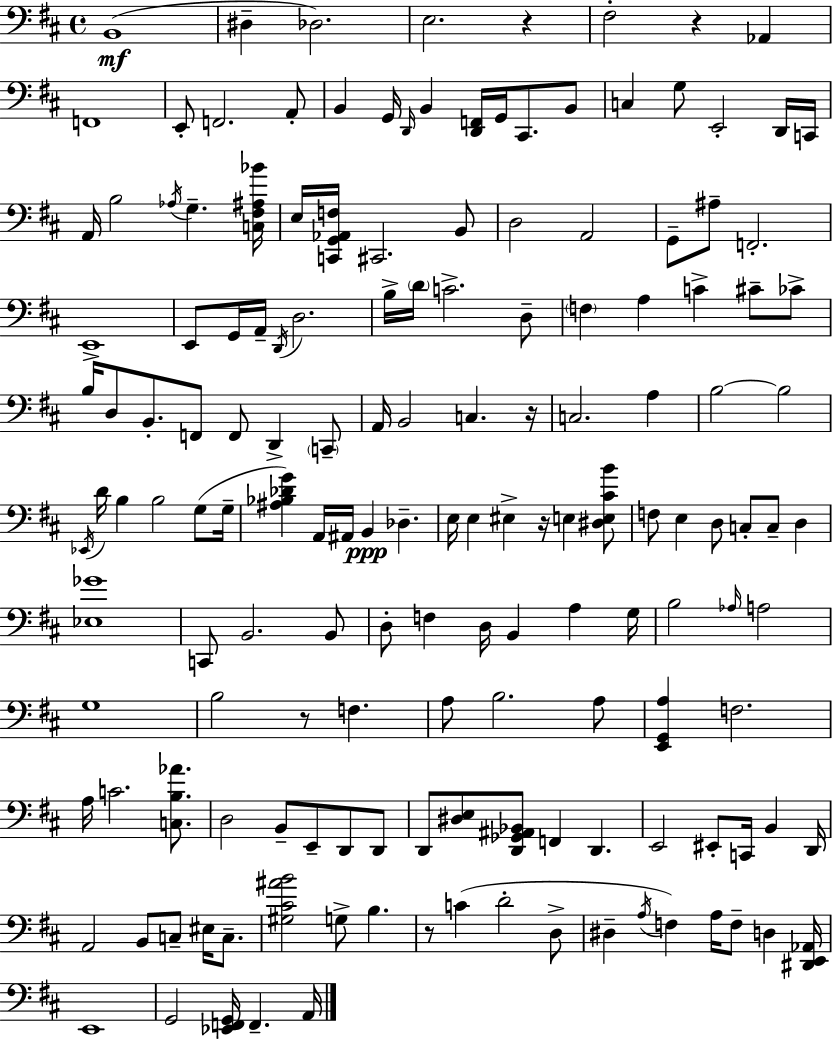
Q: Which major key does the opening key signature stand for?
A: D major